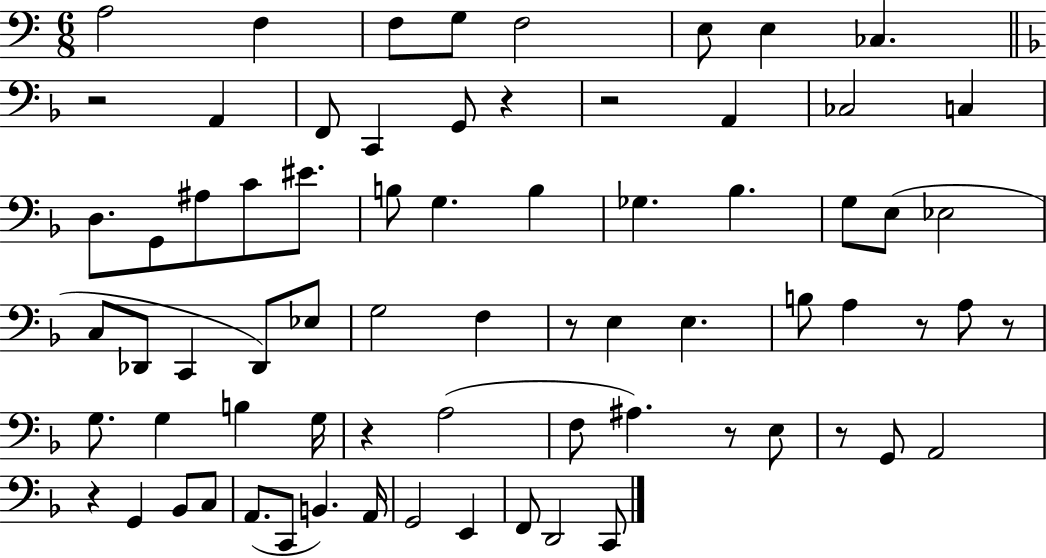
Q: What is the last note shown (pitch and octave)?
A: C2